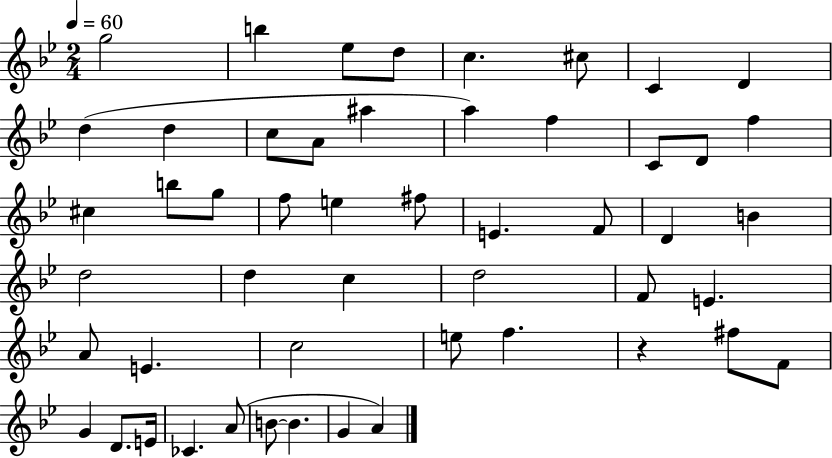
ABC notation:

X:1
T:
M:2/4
L:1/8
Q:1/4=60
K:Bb
g4 | =b2 e d | c3 ^c | C2 D2 |
(d2 d2 | c A ^a2 | a2) f2 | C D f2 |
^c2 =b g | f =e2 ^f | =E3 F | D2 =B2 |
d4 | d2 c2 | d4 | F =E3 |
A =E3 | c4 | =e f3 | z2 ^f =F |
G2 D3/2 =E/2 | _C3 (A | =B- =B3 | G2 A2) |]